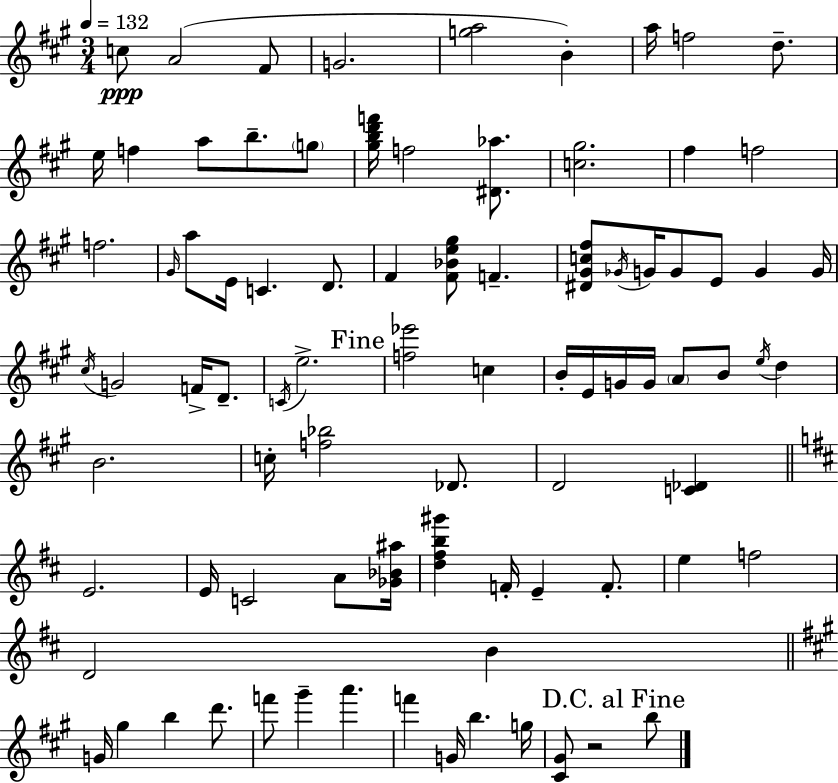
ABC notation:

X:1
T:
M:3/4
L:1/8
Q:1/4=132
K:A
!ppp!=c (A4 F | =G6 | [=ga]4 .B2) | a/2 =f4 !tenuto!d3/2 |
e/2 =f2 a !tenuto!b3/2 =g | [gbd'=f']/2 =f4 [^D_a]3/2 | [=cg]6 | f2 =f4 |
=f6 | {G/2} a E/2 =C3 D3/2 | F2 [F_Beg] !tenuto!=F3 | [^DG=cf] {/_G/2} =G/2 =G E =G2 =G/2 |
{/c/2} =G4 !accent!=F/2 !tenuto!D3/2 | {/=C/2} !accent!e6 "^Fine"| [=f_e']4 =c2 | .B/2 E/2 =G/2 =G/2 A B {/e/2} d2 |
B6 | .=c/2 [=f_b]4 _D3/2 | D4 [=C_D]2 ||
K:Bm
E6 | E/2 =C4 A [_G_B^a]/2 | [dfb^g']2 .=F/2 !tenuto!E2 .=F3/2 | e2 =f4 |
D4 B2 ||
K:A
=G/2 ^g2 b2 d'3/2 | =f' !tenuto!g'2 a'3 | =f'2 =G/2 b3 =g/2 | [CG] z4 b "^D.C. al Fine"|]